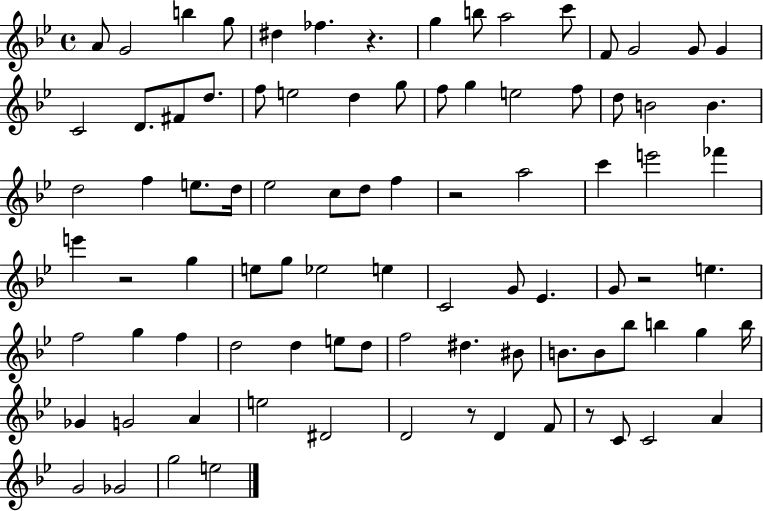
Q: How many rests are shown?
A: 6